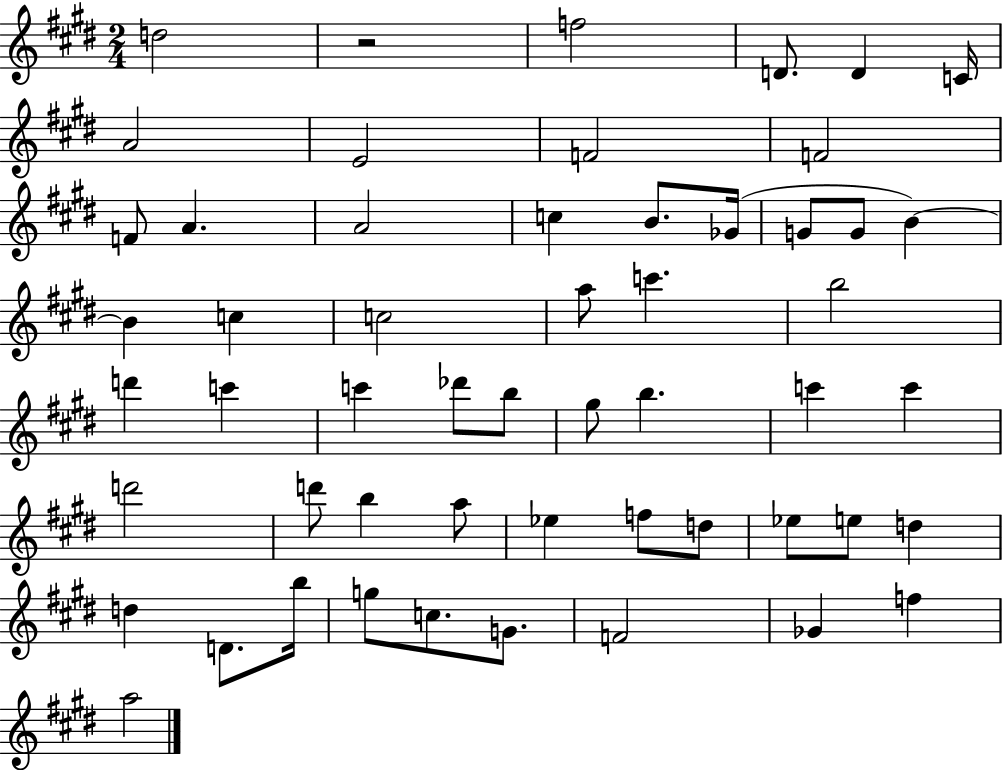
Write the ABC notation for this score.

X:1
T:
M:2/4
L:1/8
K:E
=d4 | z4 | =f4 | =D3/2 =D2 =C/2 |
A4 | E4 | =F4 | =F4 |
=F A3 | A4 | =c2 B3/2 (_G/2 | =G =G B2-) |
B2 =c2 | =c4 | a =c'3 | b4 |
=d'2 =c'2 | =c'2 _d' b | g b3 | =c'2 =c'2 |
=d'4 | =d' b2 a | _e2 =f =d | _e =e =d2 |
=d2 =D3/2 b/2 | =g =c3/2 =G3/2 | =F4 | _G2 =f2 |
a4 |]